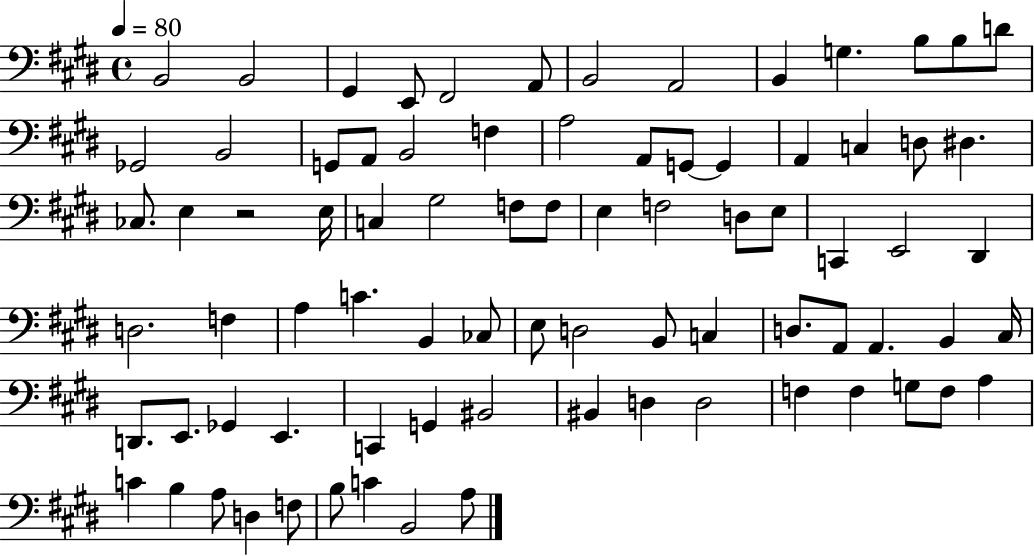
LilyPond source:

{
  \clef bass
  \time 4/4
  \defaultTimeSignature
  \key e \major
  \tempo 4 = 80
  b,2 b,2 | gis,4 e,8 fis,2 a,8 | b,2 a,2 | b,4 g4. b8 b8 d'8 | \break ges,2 b,2 | g,8 a,8 b,2 f4 | a2 a,8 g,8~ g,4 | a,4 c4 d8 dis4. | \break ces8. e4 r2 e16 | c4 gis2 f8 f8 | e4 f2 d8 e8 | c,4 e,2 dis,4 | \break d2. f4 | a4 c'4. b,4 ces8 | e8 d2 b,8 c4 | d8. a,8 a,4. b,4 cis16 | \break d,8. e,8. ges,4 e,4. | c,4 g,4 bis,2 | bis,4 d4 d2 | f4 f4 g8 f8 a4 | \break c'4 b4 a8 d4 f8 | b8 c'4 b,2 a8 | \bar "|."
}